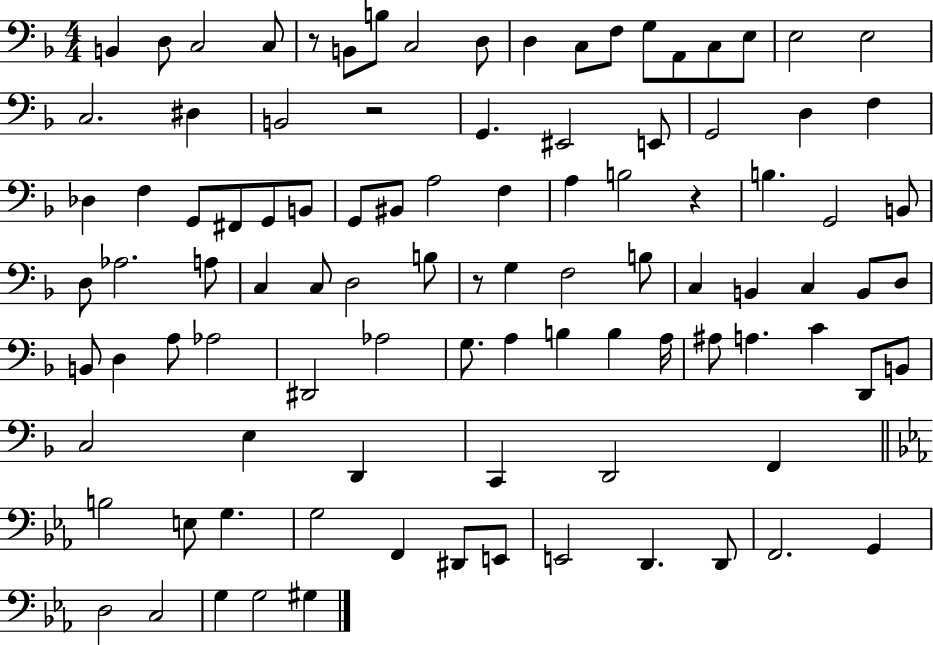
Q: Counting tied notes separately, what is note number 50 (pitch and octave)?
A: F3